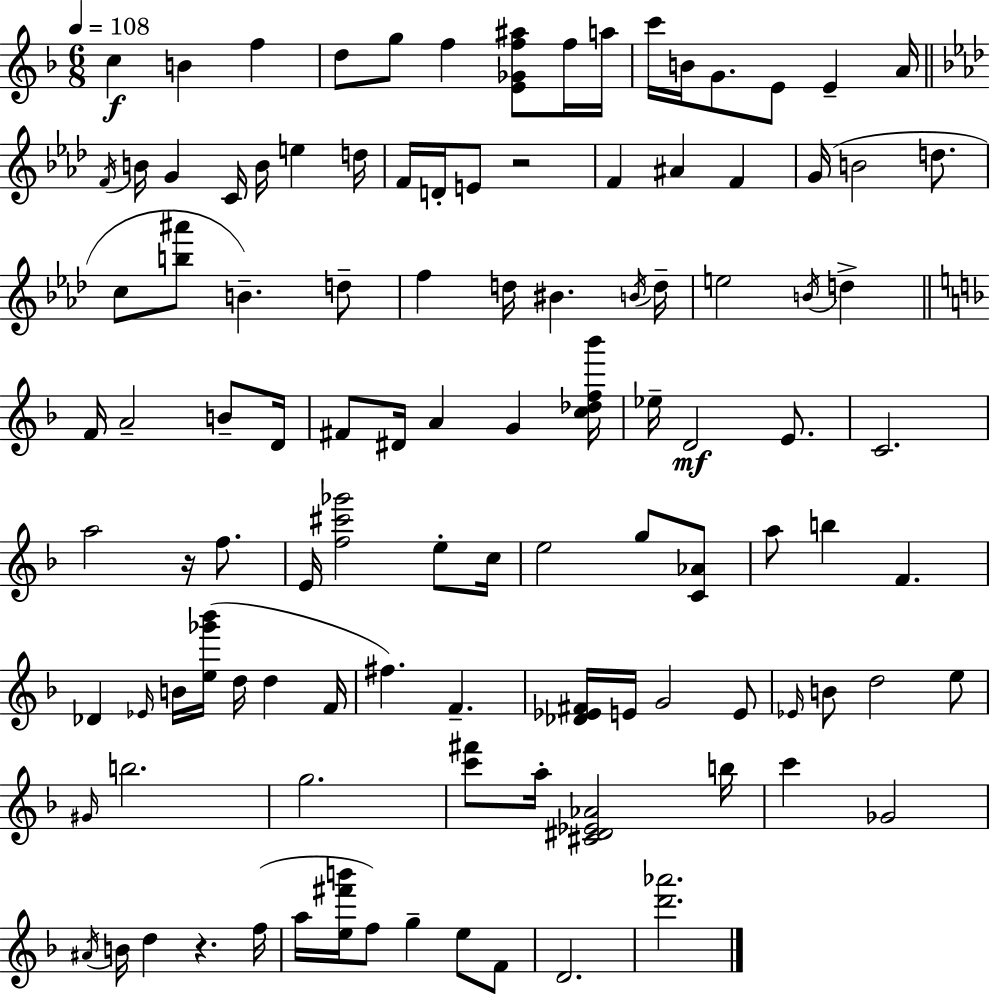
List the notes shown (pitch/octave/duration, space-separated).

C5/q B4/q F5/q D5/e G5/e F5/q [E4,Gb4,F5,A#5]/e F5/s A5/s C6/s B4/s G4/e. E4/e E4/q A4/s {F4/s} B4/s G4/q C4/s B4/s E5/q D5/s F4/s D4/s E4/e R/h F4/q A#4/q F4/q G4/s B4/h D5/e. C5/e [B5,A#6]/e B4/q. D5/e F5/q D5/s B#4/q. {B4/s} D5/s E5/h {B4/s} D5/q F4/s A4/h B4/e D4/s F#4/e D#4/s A4/q G4/q [C5,Db5,F5,Bb6]/s Eb5/s D4/h E4/e. C4/h. A5/h R/s F5/e. E4/s [F5,C#6,Gb6]/h E5/e C5/s E5/h G5/e [C4,Ab4]/e A5/e B5/q F4/q. Db4/q {Eb4/s} B4/s [E5,Gb6,Bb6]/s D5/s D5/q F4/s F#5/q. F4/q. [Db4,Eb4,F#4]/s E4/s G4/h E4/e {Eb4/s} B4/e D5/h E5/e {G#4/s} B5/h. G5/h. [C6,F#6]/e A5/s [C#4,D#4,Eb4,Ab4]/h B5/s C6/q Gb4/h {A#4/s} B4/s D5/q R/q. F5/s A5/s [E5,F#6,B6]/s F5/e G5/q E5/e F4/e D4/h. [D6,Ab6]/h.